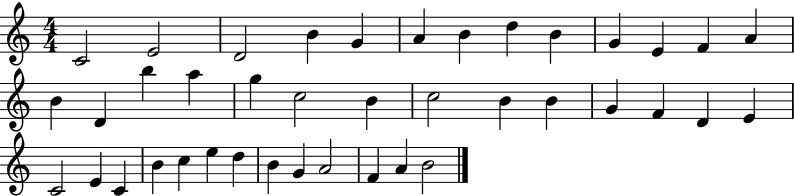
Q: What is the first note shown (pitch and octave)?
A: C4